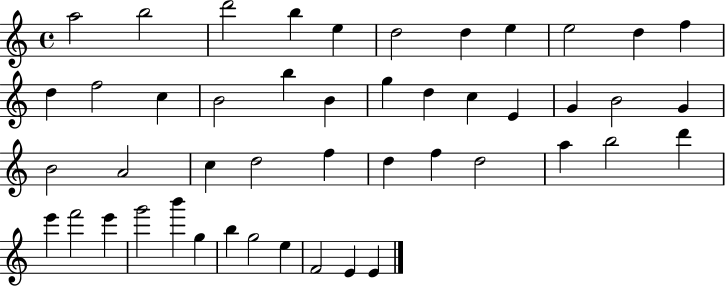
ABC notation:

X:1
T:
M:C
L:1/8
K:C
a4 b4 | d'4 b2 e2 | d4 d2 e2 | e4 d2 f2 |
d2 f4 c2 | B4 b2 B2 | g2 d2 c2 E2 | G2 B4 G2 |
B4 A4 | c2 d4 f2 | d2 f2 d4 | a2 b4 d'2 |
e'2 f'4 e'2 | g'4 b'2 g2 | b2 g4 e2 | F4 E2 E2 |]